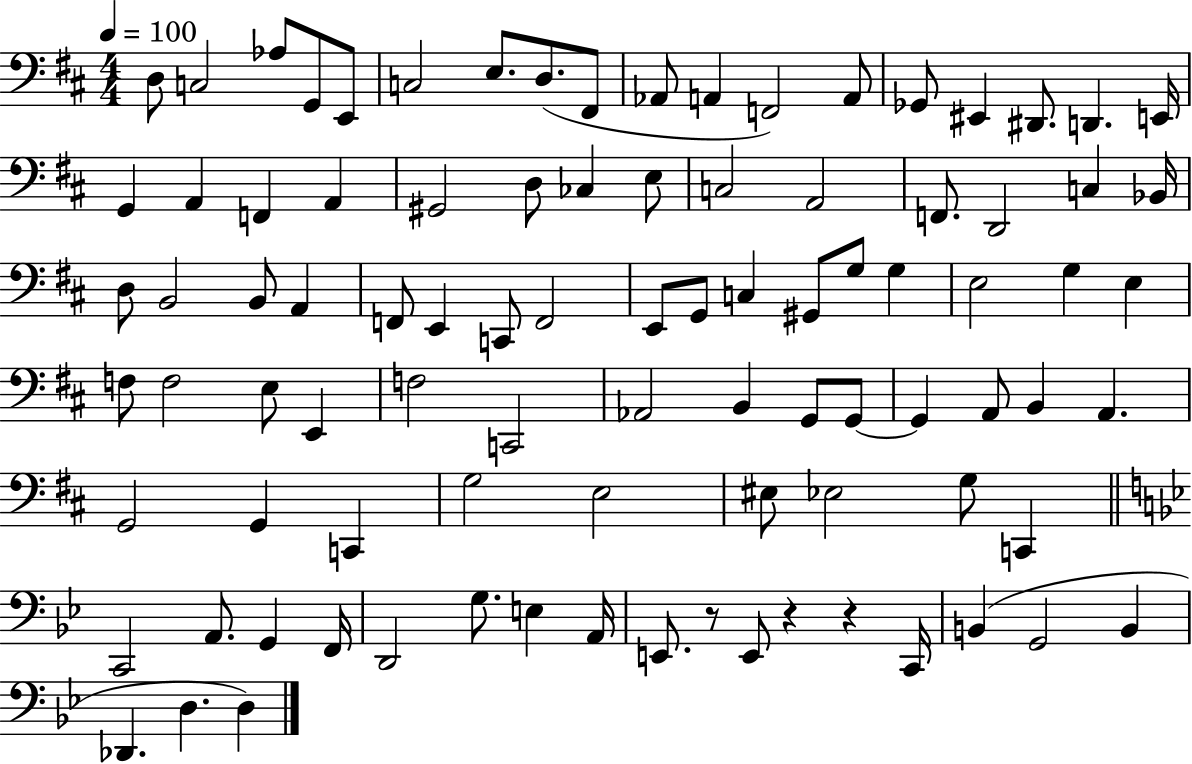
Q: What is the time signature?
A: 4/4